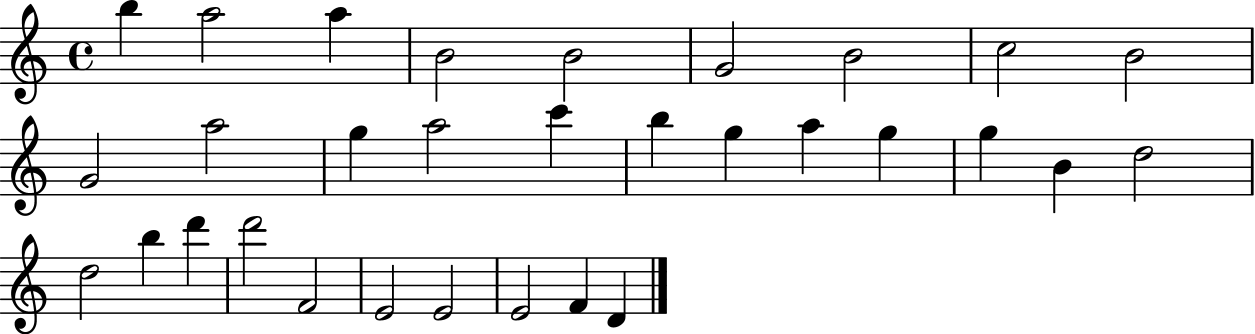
{
  \clef treble
  \time 4/4
  \defaultTimeSignature
  \key c \major
  b''4 a''2 a''4 | b'2 b'2 | g'2 b'2 | c''2 b'2 | \break g'2 a''2 | g''4 a''2 c'''4 | b''4 g''4 a''4 g''4 | g''4 b'4 d''2 | \break d''2 b''4 d'''4 | d'''2 f'2 | e'2 e'2 | e'2 f'4 d'4 | \break \bar "|."
}